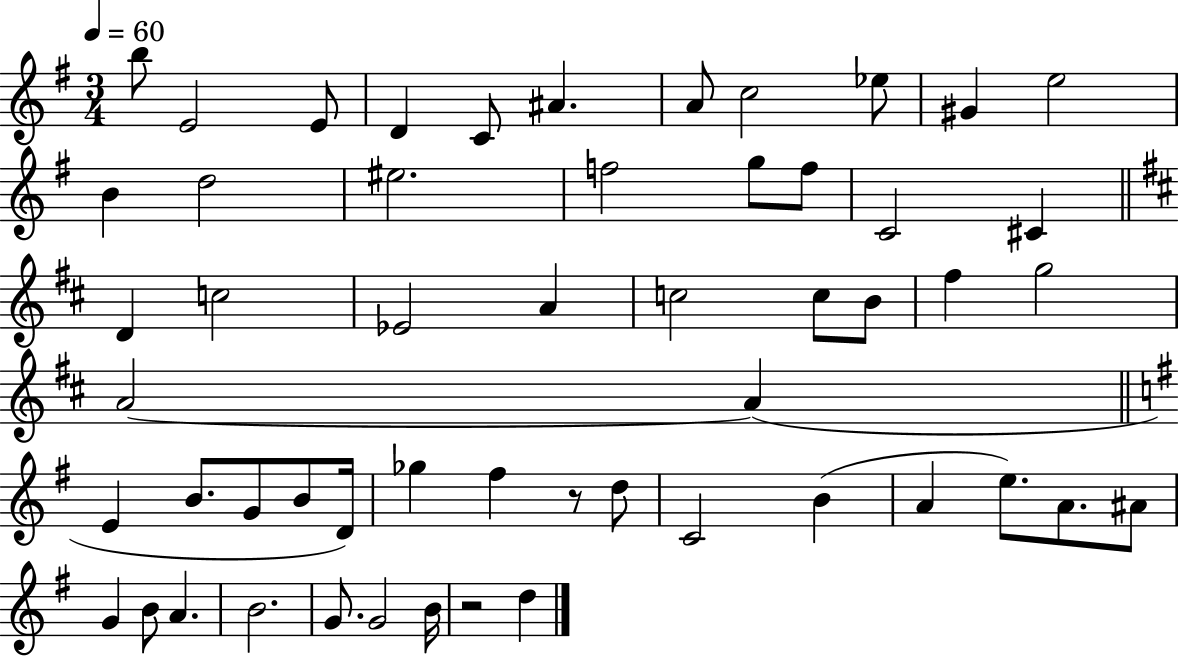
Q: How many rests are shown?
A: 2